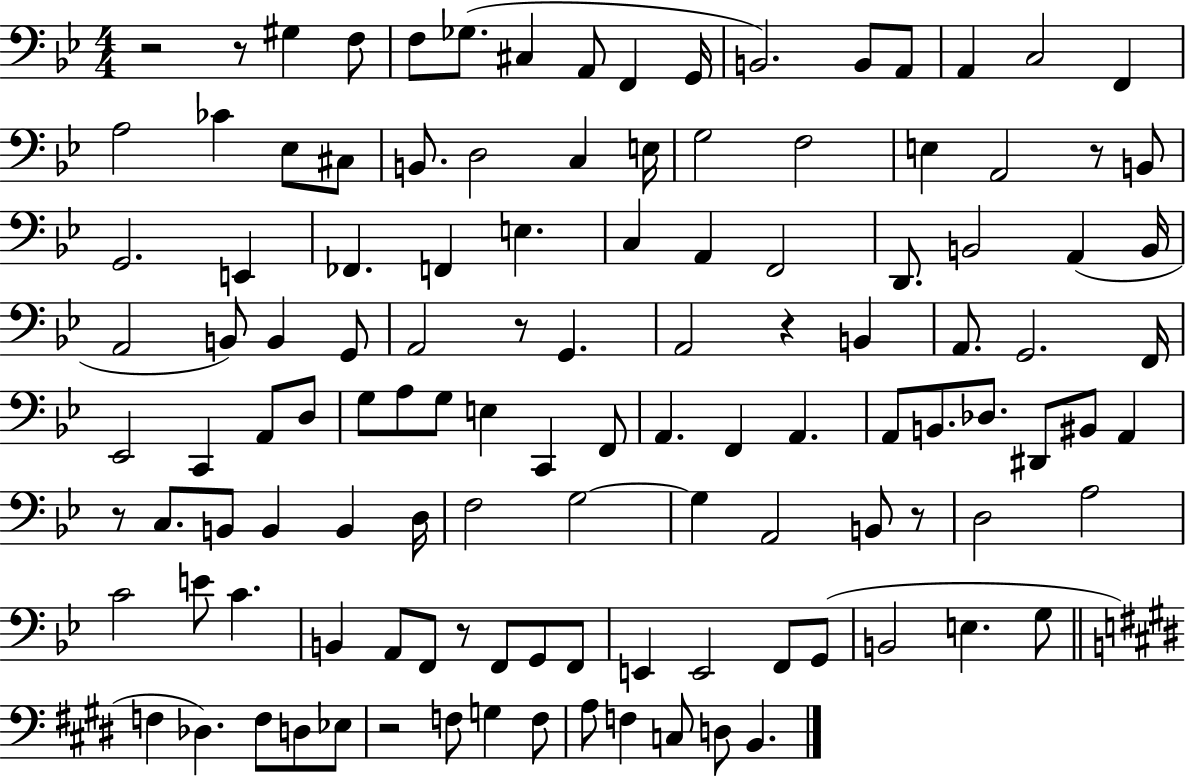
R/h R/e G#3/q F3/e F3/e Gb3/e. C#3/q A2/e F2/q G2/s B2/h. B2/e A2/e A2/q C3/h F2/q A3/h Cb4/q Eb3/e C#3/e B2/e. D3/h C3/q E3/s G3/h F3/h E3/q A2/h R/e B2/e G2/h. E2/q Fb2/q. F2/q E3/q. C3/q A2/q F2/h D2/e. B2/h A2/q B2/s A2/h B2/e B2/q G2/e A2/h R/e G2/q. A2/h R/q B2/q A2/e. G2/h. F2/s Eb2/h C2/q A2/e D3/e G3/e A3/e G3/e E3/q C2/q F2/e A2/q. F2/q A2/q. A2/e B2/e. Db3/e. D#2/e B#2/e A2/q R/e C3/e. B2/e B2/q B2/q D3/s F3/h G3/h G3/q A2/h B2/e R/e D3/h A3/h C4/h E4/e C4/q. B2/q A2/e F2/e R/e F2/e G2/e F2/e E2/q E2/h F2/e G2/e B2/h E3/q. G3/e F3/q Db3/q. F3/e D3/e Eb3/e R/h F3/e G3/q F3/e A3/e F3/q C3/e D3/e B2/q.